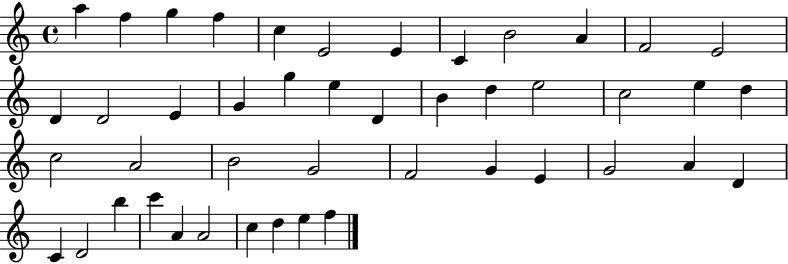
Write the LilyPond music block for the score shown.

{
  \clef treble
  \time 4/4
  \defaultTimeSignature
  \key c \major
  a''4 f''4 g''4 f''4 | c''4 e'2 e'4 | c'4 b'2 a'4 | f'2 e'2 | \break d'4 d'2 e'4 | g'4 g''4 e''4 d'4 | b'4 d''4 e''2 | c''2 e''4 d''4 | \break c''2 a'2 | b'2 g'2 | f'2 g'4 e'4 | g'2 a'4 d'4 | \break c'4 d'2 b''4 | c'''4 a'4 a'2 | c''4 d''4 e''4 f''4 | \bar "|."
}